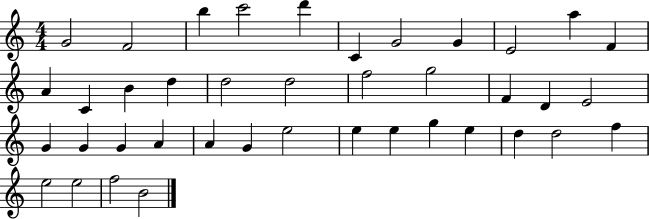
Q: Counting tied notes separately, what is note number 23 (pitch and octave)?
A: G4